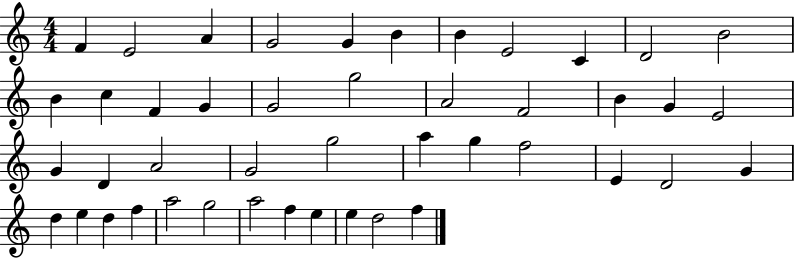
{
  \clef treble
  \numericTimeSignature
  \time 4/4
  \key c \major
  f'4 e'2 a'4 | g'2 g'4 b'4 | b'4 e'2 c'4 | d'2 b'2 | \break b'4 c''4 f'4 g'4 | g'2 g''2 | a'2 f'2 | b'4 g'4 e'2 | \break g'4 d'4 a'2 | g'2 g''2 | a''4 g''4 f''2 | e'4 d'2 g'4 | \break d''4 e''4 d''4 f''4 | a''2 g''2 | a''2 f''4 e''4 | e''4 d''2 f''4 | \break \bar "|."
}